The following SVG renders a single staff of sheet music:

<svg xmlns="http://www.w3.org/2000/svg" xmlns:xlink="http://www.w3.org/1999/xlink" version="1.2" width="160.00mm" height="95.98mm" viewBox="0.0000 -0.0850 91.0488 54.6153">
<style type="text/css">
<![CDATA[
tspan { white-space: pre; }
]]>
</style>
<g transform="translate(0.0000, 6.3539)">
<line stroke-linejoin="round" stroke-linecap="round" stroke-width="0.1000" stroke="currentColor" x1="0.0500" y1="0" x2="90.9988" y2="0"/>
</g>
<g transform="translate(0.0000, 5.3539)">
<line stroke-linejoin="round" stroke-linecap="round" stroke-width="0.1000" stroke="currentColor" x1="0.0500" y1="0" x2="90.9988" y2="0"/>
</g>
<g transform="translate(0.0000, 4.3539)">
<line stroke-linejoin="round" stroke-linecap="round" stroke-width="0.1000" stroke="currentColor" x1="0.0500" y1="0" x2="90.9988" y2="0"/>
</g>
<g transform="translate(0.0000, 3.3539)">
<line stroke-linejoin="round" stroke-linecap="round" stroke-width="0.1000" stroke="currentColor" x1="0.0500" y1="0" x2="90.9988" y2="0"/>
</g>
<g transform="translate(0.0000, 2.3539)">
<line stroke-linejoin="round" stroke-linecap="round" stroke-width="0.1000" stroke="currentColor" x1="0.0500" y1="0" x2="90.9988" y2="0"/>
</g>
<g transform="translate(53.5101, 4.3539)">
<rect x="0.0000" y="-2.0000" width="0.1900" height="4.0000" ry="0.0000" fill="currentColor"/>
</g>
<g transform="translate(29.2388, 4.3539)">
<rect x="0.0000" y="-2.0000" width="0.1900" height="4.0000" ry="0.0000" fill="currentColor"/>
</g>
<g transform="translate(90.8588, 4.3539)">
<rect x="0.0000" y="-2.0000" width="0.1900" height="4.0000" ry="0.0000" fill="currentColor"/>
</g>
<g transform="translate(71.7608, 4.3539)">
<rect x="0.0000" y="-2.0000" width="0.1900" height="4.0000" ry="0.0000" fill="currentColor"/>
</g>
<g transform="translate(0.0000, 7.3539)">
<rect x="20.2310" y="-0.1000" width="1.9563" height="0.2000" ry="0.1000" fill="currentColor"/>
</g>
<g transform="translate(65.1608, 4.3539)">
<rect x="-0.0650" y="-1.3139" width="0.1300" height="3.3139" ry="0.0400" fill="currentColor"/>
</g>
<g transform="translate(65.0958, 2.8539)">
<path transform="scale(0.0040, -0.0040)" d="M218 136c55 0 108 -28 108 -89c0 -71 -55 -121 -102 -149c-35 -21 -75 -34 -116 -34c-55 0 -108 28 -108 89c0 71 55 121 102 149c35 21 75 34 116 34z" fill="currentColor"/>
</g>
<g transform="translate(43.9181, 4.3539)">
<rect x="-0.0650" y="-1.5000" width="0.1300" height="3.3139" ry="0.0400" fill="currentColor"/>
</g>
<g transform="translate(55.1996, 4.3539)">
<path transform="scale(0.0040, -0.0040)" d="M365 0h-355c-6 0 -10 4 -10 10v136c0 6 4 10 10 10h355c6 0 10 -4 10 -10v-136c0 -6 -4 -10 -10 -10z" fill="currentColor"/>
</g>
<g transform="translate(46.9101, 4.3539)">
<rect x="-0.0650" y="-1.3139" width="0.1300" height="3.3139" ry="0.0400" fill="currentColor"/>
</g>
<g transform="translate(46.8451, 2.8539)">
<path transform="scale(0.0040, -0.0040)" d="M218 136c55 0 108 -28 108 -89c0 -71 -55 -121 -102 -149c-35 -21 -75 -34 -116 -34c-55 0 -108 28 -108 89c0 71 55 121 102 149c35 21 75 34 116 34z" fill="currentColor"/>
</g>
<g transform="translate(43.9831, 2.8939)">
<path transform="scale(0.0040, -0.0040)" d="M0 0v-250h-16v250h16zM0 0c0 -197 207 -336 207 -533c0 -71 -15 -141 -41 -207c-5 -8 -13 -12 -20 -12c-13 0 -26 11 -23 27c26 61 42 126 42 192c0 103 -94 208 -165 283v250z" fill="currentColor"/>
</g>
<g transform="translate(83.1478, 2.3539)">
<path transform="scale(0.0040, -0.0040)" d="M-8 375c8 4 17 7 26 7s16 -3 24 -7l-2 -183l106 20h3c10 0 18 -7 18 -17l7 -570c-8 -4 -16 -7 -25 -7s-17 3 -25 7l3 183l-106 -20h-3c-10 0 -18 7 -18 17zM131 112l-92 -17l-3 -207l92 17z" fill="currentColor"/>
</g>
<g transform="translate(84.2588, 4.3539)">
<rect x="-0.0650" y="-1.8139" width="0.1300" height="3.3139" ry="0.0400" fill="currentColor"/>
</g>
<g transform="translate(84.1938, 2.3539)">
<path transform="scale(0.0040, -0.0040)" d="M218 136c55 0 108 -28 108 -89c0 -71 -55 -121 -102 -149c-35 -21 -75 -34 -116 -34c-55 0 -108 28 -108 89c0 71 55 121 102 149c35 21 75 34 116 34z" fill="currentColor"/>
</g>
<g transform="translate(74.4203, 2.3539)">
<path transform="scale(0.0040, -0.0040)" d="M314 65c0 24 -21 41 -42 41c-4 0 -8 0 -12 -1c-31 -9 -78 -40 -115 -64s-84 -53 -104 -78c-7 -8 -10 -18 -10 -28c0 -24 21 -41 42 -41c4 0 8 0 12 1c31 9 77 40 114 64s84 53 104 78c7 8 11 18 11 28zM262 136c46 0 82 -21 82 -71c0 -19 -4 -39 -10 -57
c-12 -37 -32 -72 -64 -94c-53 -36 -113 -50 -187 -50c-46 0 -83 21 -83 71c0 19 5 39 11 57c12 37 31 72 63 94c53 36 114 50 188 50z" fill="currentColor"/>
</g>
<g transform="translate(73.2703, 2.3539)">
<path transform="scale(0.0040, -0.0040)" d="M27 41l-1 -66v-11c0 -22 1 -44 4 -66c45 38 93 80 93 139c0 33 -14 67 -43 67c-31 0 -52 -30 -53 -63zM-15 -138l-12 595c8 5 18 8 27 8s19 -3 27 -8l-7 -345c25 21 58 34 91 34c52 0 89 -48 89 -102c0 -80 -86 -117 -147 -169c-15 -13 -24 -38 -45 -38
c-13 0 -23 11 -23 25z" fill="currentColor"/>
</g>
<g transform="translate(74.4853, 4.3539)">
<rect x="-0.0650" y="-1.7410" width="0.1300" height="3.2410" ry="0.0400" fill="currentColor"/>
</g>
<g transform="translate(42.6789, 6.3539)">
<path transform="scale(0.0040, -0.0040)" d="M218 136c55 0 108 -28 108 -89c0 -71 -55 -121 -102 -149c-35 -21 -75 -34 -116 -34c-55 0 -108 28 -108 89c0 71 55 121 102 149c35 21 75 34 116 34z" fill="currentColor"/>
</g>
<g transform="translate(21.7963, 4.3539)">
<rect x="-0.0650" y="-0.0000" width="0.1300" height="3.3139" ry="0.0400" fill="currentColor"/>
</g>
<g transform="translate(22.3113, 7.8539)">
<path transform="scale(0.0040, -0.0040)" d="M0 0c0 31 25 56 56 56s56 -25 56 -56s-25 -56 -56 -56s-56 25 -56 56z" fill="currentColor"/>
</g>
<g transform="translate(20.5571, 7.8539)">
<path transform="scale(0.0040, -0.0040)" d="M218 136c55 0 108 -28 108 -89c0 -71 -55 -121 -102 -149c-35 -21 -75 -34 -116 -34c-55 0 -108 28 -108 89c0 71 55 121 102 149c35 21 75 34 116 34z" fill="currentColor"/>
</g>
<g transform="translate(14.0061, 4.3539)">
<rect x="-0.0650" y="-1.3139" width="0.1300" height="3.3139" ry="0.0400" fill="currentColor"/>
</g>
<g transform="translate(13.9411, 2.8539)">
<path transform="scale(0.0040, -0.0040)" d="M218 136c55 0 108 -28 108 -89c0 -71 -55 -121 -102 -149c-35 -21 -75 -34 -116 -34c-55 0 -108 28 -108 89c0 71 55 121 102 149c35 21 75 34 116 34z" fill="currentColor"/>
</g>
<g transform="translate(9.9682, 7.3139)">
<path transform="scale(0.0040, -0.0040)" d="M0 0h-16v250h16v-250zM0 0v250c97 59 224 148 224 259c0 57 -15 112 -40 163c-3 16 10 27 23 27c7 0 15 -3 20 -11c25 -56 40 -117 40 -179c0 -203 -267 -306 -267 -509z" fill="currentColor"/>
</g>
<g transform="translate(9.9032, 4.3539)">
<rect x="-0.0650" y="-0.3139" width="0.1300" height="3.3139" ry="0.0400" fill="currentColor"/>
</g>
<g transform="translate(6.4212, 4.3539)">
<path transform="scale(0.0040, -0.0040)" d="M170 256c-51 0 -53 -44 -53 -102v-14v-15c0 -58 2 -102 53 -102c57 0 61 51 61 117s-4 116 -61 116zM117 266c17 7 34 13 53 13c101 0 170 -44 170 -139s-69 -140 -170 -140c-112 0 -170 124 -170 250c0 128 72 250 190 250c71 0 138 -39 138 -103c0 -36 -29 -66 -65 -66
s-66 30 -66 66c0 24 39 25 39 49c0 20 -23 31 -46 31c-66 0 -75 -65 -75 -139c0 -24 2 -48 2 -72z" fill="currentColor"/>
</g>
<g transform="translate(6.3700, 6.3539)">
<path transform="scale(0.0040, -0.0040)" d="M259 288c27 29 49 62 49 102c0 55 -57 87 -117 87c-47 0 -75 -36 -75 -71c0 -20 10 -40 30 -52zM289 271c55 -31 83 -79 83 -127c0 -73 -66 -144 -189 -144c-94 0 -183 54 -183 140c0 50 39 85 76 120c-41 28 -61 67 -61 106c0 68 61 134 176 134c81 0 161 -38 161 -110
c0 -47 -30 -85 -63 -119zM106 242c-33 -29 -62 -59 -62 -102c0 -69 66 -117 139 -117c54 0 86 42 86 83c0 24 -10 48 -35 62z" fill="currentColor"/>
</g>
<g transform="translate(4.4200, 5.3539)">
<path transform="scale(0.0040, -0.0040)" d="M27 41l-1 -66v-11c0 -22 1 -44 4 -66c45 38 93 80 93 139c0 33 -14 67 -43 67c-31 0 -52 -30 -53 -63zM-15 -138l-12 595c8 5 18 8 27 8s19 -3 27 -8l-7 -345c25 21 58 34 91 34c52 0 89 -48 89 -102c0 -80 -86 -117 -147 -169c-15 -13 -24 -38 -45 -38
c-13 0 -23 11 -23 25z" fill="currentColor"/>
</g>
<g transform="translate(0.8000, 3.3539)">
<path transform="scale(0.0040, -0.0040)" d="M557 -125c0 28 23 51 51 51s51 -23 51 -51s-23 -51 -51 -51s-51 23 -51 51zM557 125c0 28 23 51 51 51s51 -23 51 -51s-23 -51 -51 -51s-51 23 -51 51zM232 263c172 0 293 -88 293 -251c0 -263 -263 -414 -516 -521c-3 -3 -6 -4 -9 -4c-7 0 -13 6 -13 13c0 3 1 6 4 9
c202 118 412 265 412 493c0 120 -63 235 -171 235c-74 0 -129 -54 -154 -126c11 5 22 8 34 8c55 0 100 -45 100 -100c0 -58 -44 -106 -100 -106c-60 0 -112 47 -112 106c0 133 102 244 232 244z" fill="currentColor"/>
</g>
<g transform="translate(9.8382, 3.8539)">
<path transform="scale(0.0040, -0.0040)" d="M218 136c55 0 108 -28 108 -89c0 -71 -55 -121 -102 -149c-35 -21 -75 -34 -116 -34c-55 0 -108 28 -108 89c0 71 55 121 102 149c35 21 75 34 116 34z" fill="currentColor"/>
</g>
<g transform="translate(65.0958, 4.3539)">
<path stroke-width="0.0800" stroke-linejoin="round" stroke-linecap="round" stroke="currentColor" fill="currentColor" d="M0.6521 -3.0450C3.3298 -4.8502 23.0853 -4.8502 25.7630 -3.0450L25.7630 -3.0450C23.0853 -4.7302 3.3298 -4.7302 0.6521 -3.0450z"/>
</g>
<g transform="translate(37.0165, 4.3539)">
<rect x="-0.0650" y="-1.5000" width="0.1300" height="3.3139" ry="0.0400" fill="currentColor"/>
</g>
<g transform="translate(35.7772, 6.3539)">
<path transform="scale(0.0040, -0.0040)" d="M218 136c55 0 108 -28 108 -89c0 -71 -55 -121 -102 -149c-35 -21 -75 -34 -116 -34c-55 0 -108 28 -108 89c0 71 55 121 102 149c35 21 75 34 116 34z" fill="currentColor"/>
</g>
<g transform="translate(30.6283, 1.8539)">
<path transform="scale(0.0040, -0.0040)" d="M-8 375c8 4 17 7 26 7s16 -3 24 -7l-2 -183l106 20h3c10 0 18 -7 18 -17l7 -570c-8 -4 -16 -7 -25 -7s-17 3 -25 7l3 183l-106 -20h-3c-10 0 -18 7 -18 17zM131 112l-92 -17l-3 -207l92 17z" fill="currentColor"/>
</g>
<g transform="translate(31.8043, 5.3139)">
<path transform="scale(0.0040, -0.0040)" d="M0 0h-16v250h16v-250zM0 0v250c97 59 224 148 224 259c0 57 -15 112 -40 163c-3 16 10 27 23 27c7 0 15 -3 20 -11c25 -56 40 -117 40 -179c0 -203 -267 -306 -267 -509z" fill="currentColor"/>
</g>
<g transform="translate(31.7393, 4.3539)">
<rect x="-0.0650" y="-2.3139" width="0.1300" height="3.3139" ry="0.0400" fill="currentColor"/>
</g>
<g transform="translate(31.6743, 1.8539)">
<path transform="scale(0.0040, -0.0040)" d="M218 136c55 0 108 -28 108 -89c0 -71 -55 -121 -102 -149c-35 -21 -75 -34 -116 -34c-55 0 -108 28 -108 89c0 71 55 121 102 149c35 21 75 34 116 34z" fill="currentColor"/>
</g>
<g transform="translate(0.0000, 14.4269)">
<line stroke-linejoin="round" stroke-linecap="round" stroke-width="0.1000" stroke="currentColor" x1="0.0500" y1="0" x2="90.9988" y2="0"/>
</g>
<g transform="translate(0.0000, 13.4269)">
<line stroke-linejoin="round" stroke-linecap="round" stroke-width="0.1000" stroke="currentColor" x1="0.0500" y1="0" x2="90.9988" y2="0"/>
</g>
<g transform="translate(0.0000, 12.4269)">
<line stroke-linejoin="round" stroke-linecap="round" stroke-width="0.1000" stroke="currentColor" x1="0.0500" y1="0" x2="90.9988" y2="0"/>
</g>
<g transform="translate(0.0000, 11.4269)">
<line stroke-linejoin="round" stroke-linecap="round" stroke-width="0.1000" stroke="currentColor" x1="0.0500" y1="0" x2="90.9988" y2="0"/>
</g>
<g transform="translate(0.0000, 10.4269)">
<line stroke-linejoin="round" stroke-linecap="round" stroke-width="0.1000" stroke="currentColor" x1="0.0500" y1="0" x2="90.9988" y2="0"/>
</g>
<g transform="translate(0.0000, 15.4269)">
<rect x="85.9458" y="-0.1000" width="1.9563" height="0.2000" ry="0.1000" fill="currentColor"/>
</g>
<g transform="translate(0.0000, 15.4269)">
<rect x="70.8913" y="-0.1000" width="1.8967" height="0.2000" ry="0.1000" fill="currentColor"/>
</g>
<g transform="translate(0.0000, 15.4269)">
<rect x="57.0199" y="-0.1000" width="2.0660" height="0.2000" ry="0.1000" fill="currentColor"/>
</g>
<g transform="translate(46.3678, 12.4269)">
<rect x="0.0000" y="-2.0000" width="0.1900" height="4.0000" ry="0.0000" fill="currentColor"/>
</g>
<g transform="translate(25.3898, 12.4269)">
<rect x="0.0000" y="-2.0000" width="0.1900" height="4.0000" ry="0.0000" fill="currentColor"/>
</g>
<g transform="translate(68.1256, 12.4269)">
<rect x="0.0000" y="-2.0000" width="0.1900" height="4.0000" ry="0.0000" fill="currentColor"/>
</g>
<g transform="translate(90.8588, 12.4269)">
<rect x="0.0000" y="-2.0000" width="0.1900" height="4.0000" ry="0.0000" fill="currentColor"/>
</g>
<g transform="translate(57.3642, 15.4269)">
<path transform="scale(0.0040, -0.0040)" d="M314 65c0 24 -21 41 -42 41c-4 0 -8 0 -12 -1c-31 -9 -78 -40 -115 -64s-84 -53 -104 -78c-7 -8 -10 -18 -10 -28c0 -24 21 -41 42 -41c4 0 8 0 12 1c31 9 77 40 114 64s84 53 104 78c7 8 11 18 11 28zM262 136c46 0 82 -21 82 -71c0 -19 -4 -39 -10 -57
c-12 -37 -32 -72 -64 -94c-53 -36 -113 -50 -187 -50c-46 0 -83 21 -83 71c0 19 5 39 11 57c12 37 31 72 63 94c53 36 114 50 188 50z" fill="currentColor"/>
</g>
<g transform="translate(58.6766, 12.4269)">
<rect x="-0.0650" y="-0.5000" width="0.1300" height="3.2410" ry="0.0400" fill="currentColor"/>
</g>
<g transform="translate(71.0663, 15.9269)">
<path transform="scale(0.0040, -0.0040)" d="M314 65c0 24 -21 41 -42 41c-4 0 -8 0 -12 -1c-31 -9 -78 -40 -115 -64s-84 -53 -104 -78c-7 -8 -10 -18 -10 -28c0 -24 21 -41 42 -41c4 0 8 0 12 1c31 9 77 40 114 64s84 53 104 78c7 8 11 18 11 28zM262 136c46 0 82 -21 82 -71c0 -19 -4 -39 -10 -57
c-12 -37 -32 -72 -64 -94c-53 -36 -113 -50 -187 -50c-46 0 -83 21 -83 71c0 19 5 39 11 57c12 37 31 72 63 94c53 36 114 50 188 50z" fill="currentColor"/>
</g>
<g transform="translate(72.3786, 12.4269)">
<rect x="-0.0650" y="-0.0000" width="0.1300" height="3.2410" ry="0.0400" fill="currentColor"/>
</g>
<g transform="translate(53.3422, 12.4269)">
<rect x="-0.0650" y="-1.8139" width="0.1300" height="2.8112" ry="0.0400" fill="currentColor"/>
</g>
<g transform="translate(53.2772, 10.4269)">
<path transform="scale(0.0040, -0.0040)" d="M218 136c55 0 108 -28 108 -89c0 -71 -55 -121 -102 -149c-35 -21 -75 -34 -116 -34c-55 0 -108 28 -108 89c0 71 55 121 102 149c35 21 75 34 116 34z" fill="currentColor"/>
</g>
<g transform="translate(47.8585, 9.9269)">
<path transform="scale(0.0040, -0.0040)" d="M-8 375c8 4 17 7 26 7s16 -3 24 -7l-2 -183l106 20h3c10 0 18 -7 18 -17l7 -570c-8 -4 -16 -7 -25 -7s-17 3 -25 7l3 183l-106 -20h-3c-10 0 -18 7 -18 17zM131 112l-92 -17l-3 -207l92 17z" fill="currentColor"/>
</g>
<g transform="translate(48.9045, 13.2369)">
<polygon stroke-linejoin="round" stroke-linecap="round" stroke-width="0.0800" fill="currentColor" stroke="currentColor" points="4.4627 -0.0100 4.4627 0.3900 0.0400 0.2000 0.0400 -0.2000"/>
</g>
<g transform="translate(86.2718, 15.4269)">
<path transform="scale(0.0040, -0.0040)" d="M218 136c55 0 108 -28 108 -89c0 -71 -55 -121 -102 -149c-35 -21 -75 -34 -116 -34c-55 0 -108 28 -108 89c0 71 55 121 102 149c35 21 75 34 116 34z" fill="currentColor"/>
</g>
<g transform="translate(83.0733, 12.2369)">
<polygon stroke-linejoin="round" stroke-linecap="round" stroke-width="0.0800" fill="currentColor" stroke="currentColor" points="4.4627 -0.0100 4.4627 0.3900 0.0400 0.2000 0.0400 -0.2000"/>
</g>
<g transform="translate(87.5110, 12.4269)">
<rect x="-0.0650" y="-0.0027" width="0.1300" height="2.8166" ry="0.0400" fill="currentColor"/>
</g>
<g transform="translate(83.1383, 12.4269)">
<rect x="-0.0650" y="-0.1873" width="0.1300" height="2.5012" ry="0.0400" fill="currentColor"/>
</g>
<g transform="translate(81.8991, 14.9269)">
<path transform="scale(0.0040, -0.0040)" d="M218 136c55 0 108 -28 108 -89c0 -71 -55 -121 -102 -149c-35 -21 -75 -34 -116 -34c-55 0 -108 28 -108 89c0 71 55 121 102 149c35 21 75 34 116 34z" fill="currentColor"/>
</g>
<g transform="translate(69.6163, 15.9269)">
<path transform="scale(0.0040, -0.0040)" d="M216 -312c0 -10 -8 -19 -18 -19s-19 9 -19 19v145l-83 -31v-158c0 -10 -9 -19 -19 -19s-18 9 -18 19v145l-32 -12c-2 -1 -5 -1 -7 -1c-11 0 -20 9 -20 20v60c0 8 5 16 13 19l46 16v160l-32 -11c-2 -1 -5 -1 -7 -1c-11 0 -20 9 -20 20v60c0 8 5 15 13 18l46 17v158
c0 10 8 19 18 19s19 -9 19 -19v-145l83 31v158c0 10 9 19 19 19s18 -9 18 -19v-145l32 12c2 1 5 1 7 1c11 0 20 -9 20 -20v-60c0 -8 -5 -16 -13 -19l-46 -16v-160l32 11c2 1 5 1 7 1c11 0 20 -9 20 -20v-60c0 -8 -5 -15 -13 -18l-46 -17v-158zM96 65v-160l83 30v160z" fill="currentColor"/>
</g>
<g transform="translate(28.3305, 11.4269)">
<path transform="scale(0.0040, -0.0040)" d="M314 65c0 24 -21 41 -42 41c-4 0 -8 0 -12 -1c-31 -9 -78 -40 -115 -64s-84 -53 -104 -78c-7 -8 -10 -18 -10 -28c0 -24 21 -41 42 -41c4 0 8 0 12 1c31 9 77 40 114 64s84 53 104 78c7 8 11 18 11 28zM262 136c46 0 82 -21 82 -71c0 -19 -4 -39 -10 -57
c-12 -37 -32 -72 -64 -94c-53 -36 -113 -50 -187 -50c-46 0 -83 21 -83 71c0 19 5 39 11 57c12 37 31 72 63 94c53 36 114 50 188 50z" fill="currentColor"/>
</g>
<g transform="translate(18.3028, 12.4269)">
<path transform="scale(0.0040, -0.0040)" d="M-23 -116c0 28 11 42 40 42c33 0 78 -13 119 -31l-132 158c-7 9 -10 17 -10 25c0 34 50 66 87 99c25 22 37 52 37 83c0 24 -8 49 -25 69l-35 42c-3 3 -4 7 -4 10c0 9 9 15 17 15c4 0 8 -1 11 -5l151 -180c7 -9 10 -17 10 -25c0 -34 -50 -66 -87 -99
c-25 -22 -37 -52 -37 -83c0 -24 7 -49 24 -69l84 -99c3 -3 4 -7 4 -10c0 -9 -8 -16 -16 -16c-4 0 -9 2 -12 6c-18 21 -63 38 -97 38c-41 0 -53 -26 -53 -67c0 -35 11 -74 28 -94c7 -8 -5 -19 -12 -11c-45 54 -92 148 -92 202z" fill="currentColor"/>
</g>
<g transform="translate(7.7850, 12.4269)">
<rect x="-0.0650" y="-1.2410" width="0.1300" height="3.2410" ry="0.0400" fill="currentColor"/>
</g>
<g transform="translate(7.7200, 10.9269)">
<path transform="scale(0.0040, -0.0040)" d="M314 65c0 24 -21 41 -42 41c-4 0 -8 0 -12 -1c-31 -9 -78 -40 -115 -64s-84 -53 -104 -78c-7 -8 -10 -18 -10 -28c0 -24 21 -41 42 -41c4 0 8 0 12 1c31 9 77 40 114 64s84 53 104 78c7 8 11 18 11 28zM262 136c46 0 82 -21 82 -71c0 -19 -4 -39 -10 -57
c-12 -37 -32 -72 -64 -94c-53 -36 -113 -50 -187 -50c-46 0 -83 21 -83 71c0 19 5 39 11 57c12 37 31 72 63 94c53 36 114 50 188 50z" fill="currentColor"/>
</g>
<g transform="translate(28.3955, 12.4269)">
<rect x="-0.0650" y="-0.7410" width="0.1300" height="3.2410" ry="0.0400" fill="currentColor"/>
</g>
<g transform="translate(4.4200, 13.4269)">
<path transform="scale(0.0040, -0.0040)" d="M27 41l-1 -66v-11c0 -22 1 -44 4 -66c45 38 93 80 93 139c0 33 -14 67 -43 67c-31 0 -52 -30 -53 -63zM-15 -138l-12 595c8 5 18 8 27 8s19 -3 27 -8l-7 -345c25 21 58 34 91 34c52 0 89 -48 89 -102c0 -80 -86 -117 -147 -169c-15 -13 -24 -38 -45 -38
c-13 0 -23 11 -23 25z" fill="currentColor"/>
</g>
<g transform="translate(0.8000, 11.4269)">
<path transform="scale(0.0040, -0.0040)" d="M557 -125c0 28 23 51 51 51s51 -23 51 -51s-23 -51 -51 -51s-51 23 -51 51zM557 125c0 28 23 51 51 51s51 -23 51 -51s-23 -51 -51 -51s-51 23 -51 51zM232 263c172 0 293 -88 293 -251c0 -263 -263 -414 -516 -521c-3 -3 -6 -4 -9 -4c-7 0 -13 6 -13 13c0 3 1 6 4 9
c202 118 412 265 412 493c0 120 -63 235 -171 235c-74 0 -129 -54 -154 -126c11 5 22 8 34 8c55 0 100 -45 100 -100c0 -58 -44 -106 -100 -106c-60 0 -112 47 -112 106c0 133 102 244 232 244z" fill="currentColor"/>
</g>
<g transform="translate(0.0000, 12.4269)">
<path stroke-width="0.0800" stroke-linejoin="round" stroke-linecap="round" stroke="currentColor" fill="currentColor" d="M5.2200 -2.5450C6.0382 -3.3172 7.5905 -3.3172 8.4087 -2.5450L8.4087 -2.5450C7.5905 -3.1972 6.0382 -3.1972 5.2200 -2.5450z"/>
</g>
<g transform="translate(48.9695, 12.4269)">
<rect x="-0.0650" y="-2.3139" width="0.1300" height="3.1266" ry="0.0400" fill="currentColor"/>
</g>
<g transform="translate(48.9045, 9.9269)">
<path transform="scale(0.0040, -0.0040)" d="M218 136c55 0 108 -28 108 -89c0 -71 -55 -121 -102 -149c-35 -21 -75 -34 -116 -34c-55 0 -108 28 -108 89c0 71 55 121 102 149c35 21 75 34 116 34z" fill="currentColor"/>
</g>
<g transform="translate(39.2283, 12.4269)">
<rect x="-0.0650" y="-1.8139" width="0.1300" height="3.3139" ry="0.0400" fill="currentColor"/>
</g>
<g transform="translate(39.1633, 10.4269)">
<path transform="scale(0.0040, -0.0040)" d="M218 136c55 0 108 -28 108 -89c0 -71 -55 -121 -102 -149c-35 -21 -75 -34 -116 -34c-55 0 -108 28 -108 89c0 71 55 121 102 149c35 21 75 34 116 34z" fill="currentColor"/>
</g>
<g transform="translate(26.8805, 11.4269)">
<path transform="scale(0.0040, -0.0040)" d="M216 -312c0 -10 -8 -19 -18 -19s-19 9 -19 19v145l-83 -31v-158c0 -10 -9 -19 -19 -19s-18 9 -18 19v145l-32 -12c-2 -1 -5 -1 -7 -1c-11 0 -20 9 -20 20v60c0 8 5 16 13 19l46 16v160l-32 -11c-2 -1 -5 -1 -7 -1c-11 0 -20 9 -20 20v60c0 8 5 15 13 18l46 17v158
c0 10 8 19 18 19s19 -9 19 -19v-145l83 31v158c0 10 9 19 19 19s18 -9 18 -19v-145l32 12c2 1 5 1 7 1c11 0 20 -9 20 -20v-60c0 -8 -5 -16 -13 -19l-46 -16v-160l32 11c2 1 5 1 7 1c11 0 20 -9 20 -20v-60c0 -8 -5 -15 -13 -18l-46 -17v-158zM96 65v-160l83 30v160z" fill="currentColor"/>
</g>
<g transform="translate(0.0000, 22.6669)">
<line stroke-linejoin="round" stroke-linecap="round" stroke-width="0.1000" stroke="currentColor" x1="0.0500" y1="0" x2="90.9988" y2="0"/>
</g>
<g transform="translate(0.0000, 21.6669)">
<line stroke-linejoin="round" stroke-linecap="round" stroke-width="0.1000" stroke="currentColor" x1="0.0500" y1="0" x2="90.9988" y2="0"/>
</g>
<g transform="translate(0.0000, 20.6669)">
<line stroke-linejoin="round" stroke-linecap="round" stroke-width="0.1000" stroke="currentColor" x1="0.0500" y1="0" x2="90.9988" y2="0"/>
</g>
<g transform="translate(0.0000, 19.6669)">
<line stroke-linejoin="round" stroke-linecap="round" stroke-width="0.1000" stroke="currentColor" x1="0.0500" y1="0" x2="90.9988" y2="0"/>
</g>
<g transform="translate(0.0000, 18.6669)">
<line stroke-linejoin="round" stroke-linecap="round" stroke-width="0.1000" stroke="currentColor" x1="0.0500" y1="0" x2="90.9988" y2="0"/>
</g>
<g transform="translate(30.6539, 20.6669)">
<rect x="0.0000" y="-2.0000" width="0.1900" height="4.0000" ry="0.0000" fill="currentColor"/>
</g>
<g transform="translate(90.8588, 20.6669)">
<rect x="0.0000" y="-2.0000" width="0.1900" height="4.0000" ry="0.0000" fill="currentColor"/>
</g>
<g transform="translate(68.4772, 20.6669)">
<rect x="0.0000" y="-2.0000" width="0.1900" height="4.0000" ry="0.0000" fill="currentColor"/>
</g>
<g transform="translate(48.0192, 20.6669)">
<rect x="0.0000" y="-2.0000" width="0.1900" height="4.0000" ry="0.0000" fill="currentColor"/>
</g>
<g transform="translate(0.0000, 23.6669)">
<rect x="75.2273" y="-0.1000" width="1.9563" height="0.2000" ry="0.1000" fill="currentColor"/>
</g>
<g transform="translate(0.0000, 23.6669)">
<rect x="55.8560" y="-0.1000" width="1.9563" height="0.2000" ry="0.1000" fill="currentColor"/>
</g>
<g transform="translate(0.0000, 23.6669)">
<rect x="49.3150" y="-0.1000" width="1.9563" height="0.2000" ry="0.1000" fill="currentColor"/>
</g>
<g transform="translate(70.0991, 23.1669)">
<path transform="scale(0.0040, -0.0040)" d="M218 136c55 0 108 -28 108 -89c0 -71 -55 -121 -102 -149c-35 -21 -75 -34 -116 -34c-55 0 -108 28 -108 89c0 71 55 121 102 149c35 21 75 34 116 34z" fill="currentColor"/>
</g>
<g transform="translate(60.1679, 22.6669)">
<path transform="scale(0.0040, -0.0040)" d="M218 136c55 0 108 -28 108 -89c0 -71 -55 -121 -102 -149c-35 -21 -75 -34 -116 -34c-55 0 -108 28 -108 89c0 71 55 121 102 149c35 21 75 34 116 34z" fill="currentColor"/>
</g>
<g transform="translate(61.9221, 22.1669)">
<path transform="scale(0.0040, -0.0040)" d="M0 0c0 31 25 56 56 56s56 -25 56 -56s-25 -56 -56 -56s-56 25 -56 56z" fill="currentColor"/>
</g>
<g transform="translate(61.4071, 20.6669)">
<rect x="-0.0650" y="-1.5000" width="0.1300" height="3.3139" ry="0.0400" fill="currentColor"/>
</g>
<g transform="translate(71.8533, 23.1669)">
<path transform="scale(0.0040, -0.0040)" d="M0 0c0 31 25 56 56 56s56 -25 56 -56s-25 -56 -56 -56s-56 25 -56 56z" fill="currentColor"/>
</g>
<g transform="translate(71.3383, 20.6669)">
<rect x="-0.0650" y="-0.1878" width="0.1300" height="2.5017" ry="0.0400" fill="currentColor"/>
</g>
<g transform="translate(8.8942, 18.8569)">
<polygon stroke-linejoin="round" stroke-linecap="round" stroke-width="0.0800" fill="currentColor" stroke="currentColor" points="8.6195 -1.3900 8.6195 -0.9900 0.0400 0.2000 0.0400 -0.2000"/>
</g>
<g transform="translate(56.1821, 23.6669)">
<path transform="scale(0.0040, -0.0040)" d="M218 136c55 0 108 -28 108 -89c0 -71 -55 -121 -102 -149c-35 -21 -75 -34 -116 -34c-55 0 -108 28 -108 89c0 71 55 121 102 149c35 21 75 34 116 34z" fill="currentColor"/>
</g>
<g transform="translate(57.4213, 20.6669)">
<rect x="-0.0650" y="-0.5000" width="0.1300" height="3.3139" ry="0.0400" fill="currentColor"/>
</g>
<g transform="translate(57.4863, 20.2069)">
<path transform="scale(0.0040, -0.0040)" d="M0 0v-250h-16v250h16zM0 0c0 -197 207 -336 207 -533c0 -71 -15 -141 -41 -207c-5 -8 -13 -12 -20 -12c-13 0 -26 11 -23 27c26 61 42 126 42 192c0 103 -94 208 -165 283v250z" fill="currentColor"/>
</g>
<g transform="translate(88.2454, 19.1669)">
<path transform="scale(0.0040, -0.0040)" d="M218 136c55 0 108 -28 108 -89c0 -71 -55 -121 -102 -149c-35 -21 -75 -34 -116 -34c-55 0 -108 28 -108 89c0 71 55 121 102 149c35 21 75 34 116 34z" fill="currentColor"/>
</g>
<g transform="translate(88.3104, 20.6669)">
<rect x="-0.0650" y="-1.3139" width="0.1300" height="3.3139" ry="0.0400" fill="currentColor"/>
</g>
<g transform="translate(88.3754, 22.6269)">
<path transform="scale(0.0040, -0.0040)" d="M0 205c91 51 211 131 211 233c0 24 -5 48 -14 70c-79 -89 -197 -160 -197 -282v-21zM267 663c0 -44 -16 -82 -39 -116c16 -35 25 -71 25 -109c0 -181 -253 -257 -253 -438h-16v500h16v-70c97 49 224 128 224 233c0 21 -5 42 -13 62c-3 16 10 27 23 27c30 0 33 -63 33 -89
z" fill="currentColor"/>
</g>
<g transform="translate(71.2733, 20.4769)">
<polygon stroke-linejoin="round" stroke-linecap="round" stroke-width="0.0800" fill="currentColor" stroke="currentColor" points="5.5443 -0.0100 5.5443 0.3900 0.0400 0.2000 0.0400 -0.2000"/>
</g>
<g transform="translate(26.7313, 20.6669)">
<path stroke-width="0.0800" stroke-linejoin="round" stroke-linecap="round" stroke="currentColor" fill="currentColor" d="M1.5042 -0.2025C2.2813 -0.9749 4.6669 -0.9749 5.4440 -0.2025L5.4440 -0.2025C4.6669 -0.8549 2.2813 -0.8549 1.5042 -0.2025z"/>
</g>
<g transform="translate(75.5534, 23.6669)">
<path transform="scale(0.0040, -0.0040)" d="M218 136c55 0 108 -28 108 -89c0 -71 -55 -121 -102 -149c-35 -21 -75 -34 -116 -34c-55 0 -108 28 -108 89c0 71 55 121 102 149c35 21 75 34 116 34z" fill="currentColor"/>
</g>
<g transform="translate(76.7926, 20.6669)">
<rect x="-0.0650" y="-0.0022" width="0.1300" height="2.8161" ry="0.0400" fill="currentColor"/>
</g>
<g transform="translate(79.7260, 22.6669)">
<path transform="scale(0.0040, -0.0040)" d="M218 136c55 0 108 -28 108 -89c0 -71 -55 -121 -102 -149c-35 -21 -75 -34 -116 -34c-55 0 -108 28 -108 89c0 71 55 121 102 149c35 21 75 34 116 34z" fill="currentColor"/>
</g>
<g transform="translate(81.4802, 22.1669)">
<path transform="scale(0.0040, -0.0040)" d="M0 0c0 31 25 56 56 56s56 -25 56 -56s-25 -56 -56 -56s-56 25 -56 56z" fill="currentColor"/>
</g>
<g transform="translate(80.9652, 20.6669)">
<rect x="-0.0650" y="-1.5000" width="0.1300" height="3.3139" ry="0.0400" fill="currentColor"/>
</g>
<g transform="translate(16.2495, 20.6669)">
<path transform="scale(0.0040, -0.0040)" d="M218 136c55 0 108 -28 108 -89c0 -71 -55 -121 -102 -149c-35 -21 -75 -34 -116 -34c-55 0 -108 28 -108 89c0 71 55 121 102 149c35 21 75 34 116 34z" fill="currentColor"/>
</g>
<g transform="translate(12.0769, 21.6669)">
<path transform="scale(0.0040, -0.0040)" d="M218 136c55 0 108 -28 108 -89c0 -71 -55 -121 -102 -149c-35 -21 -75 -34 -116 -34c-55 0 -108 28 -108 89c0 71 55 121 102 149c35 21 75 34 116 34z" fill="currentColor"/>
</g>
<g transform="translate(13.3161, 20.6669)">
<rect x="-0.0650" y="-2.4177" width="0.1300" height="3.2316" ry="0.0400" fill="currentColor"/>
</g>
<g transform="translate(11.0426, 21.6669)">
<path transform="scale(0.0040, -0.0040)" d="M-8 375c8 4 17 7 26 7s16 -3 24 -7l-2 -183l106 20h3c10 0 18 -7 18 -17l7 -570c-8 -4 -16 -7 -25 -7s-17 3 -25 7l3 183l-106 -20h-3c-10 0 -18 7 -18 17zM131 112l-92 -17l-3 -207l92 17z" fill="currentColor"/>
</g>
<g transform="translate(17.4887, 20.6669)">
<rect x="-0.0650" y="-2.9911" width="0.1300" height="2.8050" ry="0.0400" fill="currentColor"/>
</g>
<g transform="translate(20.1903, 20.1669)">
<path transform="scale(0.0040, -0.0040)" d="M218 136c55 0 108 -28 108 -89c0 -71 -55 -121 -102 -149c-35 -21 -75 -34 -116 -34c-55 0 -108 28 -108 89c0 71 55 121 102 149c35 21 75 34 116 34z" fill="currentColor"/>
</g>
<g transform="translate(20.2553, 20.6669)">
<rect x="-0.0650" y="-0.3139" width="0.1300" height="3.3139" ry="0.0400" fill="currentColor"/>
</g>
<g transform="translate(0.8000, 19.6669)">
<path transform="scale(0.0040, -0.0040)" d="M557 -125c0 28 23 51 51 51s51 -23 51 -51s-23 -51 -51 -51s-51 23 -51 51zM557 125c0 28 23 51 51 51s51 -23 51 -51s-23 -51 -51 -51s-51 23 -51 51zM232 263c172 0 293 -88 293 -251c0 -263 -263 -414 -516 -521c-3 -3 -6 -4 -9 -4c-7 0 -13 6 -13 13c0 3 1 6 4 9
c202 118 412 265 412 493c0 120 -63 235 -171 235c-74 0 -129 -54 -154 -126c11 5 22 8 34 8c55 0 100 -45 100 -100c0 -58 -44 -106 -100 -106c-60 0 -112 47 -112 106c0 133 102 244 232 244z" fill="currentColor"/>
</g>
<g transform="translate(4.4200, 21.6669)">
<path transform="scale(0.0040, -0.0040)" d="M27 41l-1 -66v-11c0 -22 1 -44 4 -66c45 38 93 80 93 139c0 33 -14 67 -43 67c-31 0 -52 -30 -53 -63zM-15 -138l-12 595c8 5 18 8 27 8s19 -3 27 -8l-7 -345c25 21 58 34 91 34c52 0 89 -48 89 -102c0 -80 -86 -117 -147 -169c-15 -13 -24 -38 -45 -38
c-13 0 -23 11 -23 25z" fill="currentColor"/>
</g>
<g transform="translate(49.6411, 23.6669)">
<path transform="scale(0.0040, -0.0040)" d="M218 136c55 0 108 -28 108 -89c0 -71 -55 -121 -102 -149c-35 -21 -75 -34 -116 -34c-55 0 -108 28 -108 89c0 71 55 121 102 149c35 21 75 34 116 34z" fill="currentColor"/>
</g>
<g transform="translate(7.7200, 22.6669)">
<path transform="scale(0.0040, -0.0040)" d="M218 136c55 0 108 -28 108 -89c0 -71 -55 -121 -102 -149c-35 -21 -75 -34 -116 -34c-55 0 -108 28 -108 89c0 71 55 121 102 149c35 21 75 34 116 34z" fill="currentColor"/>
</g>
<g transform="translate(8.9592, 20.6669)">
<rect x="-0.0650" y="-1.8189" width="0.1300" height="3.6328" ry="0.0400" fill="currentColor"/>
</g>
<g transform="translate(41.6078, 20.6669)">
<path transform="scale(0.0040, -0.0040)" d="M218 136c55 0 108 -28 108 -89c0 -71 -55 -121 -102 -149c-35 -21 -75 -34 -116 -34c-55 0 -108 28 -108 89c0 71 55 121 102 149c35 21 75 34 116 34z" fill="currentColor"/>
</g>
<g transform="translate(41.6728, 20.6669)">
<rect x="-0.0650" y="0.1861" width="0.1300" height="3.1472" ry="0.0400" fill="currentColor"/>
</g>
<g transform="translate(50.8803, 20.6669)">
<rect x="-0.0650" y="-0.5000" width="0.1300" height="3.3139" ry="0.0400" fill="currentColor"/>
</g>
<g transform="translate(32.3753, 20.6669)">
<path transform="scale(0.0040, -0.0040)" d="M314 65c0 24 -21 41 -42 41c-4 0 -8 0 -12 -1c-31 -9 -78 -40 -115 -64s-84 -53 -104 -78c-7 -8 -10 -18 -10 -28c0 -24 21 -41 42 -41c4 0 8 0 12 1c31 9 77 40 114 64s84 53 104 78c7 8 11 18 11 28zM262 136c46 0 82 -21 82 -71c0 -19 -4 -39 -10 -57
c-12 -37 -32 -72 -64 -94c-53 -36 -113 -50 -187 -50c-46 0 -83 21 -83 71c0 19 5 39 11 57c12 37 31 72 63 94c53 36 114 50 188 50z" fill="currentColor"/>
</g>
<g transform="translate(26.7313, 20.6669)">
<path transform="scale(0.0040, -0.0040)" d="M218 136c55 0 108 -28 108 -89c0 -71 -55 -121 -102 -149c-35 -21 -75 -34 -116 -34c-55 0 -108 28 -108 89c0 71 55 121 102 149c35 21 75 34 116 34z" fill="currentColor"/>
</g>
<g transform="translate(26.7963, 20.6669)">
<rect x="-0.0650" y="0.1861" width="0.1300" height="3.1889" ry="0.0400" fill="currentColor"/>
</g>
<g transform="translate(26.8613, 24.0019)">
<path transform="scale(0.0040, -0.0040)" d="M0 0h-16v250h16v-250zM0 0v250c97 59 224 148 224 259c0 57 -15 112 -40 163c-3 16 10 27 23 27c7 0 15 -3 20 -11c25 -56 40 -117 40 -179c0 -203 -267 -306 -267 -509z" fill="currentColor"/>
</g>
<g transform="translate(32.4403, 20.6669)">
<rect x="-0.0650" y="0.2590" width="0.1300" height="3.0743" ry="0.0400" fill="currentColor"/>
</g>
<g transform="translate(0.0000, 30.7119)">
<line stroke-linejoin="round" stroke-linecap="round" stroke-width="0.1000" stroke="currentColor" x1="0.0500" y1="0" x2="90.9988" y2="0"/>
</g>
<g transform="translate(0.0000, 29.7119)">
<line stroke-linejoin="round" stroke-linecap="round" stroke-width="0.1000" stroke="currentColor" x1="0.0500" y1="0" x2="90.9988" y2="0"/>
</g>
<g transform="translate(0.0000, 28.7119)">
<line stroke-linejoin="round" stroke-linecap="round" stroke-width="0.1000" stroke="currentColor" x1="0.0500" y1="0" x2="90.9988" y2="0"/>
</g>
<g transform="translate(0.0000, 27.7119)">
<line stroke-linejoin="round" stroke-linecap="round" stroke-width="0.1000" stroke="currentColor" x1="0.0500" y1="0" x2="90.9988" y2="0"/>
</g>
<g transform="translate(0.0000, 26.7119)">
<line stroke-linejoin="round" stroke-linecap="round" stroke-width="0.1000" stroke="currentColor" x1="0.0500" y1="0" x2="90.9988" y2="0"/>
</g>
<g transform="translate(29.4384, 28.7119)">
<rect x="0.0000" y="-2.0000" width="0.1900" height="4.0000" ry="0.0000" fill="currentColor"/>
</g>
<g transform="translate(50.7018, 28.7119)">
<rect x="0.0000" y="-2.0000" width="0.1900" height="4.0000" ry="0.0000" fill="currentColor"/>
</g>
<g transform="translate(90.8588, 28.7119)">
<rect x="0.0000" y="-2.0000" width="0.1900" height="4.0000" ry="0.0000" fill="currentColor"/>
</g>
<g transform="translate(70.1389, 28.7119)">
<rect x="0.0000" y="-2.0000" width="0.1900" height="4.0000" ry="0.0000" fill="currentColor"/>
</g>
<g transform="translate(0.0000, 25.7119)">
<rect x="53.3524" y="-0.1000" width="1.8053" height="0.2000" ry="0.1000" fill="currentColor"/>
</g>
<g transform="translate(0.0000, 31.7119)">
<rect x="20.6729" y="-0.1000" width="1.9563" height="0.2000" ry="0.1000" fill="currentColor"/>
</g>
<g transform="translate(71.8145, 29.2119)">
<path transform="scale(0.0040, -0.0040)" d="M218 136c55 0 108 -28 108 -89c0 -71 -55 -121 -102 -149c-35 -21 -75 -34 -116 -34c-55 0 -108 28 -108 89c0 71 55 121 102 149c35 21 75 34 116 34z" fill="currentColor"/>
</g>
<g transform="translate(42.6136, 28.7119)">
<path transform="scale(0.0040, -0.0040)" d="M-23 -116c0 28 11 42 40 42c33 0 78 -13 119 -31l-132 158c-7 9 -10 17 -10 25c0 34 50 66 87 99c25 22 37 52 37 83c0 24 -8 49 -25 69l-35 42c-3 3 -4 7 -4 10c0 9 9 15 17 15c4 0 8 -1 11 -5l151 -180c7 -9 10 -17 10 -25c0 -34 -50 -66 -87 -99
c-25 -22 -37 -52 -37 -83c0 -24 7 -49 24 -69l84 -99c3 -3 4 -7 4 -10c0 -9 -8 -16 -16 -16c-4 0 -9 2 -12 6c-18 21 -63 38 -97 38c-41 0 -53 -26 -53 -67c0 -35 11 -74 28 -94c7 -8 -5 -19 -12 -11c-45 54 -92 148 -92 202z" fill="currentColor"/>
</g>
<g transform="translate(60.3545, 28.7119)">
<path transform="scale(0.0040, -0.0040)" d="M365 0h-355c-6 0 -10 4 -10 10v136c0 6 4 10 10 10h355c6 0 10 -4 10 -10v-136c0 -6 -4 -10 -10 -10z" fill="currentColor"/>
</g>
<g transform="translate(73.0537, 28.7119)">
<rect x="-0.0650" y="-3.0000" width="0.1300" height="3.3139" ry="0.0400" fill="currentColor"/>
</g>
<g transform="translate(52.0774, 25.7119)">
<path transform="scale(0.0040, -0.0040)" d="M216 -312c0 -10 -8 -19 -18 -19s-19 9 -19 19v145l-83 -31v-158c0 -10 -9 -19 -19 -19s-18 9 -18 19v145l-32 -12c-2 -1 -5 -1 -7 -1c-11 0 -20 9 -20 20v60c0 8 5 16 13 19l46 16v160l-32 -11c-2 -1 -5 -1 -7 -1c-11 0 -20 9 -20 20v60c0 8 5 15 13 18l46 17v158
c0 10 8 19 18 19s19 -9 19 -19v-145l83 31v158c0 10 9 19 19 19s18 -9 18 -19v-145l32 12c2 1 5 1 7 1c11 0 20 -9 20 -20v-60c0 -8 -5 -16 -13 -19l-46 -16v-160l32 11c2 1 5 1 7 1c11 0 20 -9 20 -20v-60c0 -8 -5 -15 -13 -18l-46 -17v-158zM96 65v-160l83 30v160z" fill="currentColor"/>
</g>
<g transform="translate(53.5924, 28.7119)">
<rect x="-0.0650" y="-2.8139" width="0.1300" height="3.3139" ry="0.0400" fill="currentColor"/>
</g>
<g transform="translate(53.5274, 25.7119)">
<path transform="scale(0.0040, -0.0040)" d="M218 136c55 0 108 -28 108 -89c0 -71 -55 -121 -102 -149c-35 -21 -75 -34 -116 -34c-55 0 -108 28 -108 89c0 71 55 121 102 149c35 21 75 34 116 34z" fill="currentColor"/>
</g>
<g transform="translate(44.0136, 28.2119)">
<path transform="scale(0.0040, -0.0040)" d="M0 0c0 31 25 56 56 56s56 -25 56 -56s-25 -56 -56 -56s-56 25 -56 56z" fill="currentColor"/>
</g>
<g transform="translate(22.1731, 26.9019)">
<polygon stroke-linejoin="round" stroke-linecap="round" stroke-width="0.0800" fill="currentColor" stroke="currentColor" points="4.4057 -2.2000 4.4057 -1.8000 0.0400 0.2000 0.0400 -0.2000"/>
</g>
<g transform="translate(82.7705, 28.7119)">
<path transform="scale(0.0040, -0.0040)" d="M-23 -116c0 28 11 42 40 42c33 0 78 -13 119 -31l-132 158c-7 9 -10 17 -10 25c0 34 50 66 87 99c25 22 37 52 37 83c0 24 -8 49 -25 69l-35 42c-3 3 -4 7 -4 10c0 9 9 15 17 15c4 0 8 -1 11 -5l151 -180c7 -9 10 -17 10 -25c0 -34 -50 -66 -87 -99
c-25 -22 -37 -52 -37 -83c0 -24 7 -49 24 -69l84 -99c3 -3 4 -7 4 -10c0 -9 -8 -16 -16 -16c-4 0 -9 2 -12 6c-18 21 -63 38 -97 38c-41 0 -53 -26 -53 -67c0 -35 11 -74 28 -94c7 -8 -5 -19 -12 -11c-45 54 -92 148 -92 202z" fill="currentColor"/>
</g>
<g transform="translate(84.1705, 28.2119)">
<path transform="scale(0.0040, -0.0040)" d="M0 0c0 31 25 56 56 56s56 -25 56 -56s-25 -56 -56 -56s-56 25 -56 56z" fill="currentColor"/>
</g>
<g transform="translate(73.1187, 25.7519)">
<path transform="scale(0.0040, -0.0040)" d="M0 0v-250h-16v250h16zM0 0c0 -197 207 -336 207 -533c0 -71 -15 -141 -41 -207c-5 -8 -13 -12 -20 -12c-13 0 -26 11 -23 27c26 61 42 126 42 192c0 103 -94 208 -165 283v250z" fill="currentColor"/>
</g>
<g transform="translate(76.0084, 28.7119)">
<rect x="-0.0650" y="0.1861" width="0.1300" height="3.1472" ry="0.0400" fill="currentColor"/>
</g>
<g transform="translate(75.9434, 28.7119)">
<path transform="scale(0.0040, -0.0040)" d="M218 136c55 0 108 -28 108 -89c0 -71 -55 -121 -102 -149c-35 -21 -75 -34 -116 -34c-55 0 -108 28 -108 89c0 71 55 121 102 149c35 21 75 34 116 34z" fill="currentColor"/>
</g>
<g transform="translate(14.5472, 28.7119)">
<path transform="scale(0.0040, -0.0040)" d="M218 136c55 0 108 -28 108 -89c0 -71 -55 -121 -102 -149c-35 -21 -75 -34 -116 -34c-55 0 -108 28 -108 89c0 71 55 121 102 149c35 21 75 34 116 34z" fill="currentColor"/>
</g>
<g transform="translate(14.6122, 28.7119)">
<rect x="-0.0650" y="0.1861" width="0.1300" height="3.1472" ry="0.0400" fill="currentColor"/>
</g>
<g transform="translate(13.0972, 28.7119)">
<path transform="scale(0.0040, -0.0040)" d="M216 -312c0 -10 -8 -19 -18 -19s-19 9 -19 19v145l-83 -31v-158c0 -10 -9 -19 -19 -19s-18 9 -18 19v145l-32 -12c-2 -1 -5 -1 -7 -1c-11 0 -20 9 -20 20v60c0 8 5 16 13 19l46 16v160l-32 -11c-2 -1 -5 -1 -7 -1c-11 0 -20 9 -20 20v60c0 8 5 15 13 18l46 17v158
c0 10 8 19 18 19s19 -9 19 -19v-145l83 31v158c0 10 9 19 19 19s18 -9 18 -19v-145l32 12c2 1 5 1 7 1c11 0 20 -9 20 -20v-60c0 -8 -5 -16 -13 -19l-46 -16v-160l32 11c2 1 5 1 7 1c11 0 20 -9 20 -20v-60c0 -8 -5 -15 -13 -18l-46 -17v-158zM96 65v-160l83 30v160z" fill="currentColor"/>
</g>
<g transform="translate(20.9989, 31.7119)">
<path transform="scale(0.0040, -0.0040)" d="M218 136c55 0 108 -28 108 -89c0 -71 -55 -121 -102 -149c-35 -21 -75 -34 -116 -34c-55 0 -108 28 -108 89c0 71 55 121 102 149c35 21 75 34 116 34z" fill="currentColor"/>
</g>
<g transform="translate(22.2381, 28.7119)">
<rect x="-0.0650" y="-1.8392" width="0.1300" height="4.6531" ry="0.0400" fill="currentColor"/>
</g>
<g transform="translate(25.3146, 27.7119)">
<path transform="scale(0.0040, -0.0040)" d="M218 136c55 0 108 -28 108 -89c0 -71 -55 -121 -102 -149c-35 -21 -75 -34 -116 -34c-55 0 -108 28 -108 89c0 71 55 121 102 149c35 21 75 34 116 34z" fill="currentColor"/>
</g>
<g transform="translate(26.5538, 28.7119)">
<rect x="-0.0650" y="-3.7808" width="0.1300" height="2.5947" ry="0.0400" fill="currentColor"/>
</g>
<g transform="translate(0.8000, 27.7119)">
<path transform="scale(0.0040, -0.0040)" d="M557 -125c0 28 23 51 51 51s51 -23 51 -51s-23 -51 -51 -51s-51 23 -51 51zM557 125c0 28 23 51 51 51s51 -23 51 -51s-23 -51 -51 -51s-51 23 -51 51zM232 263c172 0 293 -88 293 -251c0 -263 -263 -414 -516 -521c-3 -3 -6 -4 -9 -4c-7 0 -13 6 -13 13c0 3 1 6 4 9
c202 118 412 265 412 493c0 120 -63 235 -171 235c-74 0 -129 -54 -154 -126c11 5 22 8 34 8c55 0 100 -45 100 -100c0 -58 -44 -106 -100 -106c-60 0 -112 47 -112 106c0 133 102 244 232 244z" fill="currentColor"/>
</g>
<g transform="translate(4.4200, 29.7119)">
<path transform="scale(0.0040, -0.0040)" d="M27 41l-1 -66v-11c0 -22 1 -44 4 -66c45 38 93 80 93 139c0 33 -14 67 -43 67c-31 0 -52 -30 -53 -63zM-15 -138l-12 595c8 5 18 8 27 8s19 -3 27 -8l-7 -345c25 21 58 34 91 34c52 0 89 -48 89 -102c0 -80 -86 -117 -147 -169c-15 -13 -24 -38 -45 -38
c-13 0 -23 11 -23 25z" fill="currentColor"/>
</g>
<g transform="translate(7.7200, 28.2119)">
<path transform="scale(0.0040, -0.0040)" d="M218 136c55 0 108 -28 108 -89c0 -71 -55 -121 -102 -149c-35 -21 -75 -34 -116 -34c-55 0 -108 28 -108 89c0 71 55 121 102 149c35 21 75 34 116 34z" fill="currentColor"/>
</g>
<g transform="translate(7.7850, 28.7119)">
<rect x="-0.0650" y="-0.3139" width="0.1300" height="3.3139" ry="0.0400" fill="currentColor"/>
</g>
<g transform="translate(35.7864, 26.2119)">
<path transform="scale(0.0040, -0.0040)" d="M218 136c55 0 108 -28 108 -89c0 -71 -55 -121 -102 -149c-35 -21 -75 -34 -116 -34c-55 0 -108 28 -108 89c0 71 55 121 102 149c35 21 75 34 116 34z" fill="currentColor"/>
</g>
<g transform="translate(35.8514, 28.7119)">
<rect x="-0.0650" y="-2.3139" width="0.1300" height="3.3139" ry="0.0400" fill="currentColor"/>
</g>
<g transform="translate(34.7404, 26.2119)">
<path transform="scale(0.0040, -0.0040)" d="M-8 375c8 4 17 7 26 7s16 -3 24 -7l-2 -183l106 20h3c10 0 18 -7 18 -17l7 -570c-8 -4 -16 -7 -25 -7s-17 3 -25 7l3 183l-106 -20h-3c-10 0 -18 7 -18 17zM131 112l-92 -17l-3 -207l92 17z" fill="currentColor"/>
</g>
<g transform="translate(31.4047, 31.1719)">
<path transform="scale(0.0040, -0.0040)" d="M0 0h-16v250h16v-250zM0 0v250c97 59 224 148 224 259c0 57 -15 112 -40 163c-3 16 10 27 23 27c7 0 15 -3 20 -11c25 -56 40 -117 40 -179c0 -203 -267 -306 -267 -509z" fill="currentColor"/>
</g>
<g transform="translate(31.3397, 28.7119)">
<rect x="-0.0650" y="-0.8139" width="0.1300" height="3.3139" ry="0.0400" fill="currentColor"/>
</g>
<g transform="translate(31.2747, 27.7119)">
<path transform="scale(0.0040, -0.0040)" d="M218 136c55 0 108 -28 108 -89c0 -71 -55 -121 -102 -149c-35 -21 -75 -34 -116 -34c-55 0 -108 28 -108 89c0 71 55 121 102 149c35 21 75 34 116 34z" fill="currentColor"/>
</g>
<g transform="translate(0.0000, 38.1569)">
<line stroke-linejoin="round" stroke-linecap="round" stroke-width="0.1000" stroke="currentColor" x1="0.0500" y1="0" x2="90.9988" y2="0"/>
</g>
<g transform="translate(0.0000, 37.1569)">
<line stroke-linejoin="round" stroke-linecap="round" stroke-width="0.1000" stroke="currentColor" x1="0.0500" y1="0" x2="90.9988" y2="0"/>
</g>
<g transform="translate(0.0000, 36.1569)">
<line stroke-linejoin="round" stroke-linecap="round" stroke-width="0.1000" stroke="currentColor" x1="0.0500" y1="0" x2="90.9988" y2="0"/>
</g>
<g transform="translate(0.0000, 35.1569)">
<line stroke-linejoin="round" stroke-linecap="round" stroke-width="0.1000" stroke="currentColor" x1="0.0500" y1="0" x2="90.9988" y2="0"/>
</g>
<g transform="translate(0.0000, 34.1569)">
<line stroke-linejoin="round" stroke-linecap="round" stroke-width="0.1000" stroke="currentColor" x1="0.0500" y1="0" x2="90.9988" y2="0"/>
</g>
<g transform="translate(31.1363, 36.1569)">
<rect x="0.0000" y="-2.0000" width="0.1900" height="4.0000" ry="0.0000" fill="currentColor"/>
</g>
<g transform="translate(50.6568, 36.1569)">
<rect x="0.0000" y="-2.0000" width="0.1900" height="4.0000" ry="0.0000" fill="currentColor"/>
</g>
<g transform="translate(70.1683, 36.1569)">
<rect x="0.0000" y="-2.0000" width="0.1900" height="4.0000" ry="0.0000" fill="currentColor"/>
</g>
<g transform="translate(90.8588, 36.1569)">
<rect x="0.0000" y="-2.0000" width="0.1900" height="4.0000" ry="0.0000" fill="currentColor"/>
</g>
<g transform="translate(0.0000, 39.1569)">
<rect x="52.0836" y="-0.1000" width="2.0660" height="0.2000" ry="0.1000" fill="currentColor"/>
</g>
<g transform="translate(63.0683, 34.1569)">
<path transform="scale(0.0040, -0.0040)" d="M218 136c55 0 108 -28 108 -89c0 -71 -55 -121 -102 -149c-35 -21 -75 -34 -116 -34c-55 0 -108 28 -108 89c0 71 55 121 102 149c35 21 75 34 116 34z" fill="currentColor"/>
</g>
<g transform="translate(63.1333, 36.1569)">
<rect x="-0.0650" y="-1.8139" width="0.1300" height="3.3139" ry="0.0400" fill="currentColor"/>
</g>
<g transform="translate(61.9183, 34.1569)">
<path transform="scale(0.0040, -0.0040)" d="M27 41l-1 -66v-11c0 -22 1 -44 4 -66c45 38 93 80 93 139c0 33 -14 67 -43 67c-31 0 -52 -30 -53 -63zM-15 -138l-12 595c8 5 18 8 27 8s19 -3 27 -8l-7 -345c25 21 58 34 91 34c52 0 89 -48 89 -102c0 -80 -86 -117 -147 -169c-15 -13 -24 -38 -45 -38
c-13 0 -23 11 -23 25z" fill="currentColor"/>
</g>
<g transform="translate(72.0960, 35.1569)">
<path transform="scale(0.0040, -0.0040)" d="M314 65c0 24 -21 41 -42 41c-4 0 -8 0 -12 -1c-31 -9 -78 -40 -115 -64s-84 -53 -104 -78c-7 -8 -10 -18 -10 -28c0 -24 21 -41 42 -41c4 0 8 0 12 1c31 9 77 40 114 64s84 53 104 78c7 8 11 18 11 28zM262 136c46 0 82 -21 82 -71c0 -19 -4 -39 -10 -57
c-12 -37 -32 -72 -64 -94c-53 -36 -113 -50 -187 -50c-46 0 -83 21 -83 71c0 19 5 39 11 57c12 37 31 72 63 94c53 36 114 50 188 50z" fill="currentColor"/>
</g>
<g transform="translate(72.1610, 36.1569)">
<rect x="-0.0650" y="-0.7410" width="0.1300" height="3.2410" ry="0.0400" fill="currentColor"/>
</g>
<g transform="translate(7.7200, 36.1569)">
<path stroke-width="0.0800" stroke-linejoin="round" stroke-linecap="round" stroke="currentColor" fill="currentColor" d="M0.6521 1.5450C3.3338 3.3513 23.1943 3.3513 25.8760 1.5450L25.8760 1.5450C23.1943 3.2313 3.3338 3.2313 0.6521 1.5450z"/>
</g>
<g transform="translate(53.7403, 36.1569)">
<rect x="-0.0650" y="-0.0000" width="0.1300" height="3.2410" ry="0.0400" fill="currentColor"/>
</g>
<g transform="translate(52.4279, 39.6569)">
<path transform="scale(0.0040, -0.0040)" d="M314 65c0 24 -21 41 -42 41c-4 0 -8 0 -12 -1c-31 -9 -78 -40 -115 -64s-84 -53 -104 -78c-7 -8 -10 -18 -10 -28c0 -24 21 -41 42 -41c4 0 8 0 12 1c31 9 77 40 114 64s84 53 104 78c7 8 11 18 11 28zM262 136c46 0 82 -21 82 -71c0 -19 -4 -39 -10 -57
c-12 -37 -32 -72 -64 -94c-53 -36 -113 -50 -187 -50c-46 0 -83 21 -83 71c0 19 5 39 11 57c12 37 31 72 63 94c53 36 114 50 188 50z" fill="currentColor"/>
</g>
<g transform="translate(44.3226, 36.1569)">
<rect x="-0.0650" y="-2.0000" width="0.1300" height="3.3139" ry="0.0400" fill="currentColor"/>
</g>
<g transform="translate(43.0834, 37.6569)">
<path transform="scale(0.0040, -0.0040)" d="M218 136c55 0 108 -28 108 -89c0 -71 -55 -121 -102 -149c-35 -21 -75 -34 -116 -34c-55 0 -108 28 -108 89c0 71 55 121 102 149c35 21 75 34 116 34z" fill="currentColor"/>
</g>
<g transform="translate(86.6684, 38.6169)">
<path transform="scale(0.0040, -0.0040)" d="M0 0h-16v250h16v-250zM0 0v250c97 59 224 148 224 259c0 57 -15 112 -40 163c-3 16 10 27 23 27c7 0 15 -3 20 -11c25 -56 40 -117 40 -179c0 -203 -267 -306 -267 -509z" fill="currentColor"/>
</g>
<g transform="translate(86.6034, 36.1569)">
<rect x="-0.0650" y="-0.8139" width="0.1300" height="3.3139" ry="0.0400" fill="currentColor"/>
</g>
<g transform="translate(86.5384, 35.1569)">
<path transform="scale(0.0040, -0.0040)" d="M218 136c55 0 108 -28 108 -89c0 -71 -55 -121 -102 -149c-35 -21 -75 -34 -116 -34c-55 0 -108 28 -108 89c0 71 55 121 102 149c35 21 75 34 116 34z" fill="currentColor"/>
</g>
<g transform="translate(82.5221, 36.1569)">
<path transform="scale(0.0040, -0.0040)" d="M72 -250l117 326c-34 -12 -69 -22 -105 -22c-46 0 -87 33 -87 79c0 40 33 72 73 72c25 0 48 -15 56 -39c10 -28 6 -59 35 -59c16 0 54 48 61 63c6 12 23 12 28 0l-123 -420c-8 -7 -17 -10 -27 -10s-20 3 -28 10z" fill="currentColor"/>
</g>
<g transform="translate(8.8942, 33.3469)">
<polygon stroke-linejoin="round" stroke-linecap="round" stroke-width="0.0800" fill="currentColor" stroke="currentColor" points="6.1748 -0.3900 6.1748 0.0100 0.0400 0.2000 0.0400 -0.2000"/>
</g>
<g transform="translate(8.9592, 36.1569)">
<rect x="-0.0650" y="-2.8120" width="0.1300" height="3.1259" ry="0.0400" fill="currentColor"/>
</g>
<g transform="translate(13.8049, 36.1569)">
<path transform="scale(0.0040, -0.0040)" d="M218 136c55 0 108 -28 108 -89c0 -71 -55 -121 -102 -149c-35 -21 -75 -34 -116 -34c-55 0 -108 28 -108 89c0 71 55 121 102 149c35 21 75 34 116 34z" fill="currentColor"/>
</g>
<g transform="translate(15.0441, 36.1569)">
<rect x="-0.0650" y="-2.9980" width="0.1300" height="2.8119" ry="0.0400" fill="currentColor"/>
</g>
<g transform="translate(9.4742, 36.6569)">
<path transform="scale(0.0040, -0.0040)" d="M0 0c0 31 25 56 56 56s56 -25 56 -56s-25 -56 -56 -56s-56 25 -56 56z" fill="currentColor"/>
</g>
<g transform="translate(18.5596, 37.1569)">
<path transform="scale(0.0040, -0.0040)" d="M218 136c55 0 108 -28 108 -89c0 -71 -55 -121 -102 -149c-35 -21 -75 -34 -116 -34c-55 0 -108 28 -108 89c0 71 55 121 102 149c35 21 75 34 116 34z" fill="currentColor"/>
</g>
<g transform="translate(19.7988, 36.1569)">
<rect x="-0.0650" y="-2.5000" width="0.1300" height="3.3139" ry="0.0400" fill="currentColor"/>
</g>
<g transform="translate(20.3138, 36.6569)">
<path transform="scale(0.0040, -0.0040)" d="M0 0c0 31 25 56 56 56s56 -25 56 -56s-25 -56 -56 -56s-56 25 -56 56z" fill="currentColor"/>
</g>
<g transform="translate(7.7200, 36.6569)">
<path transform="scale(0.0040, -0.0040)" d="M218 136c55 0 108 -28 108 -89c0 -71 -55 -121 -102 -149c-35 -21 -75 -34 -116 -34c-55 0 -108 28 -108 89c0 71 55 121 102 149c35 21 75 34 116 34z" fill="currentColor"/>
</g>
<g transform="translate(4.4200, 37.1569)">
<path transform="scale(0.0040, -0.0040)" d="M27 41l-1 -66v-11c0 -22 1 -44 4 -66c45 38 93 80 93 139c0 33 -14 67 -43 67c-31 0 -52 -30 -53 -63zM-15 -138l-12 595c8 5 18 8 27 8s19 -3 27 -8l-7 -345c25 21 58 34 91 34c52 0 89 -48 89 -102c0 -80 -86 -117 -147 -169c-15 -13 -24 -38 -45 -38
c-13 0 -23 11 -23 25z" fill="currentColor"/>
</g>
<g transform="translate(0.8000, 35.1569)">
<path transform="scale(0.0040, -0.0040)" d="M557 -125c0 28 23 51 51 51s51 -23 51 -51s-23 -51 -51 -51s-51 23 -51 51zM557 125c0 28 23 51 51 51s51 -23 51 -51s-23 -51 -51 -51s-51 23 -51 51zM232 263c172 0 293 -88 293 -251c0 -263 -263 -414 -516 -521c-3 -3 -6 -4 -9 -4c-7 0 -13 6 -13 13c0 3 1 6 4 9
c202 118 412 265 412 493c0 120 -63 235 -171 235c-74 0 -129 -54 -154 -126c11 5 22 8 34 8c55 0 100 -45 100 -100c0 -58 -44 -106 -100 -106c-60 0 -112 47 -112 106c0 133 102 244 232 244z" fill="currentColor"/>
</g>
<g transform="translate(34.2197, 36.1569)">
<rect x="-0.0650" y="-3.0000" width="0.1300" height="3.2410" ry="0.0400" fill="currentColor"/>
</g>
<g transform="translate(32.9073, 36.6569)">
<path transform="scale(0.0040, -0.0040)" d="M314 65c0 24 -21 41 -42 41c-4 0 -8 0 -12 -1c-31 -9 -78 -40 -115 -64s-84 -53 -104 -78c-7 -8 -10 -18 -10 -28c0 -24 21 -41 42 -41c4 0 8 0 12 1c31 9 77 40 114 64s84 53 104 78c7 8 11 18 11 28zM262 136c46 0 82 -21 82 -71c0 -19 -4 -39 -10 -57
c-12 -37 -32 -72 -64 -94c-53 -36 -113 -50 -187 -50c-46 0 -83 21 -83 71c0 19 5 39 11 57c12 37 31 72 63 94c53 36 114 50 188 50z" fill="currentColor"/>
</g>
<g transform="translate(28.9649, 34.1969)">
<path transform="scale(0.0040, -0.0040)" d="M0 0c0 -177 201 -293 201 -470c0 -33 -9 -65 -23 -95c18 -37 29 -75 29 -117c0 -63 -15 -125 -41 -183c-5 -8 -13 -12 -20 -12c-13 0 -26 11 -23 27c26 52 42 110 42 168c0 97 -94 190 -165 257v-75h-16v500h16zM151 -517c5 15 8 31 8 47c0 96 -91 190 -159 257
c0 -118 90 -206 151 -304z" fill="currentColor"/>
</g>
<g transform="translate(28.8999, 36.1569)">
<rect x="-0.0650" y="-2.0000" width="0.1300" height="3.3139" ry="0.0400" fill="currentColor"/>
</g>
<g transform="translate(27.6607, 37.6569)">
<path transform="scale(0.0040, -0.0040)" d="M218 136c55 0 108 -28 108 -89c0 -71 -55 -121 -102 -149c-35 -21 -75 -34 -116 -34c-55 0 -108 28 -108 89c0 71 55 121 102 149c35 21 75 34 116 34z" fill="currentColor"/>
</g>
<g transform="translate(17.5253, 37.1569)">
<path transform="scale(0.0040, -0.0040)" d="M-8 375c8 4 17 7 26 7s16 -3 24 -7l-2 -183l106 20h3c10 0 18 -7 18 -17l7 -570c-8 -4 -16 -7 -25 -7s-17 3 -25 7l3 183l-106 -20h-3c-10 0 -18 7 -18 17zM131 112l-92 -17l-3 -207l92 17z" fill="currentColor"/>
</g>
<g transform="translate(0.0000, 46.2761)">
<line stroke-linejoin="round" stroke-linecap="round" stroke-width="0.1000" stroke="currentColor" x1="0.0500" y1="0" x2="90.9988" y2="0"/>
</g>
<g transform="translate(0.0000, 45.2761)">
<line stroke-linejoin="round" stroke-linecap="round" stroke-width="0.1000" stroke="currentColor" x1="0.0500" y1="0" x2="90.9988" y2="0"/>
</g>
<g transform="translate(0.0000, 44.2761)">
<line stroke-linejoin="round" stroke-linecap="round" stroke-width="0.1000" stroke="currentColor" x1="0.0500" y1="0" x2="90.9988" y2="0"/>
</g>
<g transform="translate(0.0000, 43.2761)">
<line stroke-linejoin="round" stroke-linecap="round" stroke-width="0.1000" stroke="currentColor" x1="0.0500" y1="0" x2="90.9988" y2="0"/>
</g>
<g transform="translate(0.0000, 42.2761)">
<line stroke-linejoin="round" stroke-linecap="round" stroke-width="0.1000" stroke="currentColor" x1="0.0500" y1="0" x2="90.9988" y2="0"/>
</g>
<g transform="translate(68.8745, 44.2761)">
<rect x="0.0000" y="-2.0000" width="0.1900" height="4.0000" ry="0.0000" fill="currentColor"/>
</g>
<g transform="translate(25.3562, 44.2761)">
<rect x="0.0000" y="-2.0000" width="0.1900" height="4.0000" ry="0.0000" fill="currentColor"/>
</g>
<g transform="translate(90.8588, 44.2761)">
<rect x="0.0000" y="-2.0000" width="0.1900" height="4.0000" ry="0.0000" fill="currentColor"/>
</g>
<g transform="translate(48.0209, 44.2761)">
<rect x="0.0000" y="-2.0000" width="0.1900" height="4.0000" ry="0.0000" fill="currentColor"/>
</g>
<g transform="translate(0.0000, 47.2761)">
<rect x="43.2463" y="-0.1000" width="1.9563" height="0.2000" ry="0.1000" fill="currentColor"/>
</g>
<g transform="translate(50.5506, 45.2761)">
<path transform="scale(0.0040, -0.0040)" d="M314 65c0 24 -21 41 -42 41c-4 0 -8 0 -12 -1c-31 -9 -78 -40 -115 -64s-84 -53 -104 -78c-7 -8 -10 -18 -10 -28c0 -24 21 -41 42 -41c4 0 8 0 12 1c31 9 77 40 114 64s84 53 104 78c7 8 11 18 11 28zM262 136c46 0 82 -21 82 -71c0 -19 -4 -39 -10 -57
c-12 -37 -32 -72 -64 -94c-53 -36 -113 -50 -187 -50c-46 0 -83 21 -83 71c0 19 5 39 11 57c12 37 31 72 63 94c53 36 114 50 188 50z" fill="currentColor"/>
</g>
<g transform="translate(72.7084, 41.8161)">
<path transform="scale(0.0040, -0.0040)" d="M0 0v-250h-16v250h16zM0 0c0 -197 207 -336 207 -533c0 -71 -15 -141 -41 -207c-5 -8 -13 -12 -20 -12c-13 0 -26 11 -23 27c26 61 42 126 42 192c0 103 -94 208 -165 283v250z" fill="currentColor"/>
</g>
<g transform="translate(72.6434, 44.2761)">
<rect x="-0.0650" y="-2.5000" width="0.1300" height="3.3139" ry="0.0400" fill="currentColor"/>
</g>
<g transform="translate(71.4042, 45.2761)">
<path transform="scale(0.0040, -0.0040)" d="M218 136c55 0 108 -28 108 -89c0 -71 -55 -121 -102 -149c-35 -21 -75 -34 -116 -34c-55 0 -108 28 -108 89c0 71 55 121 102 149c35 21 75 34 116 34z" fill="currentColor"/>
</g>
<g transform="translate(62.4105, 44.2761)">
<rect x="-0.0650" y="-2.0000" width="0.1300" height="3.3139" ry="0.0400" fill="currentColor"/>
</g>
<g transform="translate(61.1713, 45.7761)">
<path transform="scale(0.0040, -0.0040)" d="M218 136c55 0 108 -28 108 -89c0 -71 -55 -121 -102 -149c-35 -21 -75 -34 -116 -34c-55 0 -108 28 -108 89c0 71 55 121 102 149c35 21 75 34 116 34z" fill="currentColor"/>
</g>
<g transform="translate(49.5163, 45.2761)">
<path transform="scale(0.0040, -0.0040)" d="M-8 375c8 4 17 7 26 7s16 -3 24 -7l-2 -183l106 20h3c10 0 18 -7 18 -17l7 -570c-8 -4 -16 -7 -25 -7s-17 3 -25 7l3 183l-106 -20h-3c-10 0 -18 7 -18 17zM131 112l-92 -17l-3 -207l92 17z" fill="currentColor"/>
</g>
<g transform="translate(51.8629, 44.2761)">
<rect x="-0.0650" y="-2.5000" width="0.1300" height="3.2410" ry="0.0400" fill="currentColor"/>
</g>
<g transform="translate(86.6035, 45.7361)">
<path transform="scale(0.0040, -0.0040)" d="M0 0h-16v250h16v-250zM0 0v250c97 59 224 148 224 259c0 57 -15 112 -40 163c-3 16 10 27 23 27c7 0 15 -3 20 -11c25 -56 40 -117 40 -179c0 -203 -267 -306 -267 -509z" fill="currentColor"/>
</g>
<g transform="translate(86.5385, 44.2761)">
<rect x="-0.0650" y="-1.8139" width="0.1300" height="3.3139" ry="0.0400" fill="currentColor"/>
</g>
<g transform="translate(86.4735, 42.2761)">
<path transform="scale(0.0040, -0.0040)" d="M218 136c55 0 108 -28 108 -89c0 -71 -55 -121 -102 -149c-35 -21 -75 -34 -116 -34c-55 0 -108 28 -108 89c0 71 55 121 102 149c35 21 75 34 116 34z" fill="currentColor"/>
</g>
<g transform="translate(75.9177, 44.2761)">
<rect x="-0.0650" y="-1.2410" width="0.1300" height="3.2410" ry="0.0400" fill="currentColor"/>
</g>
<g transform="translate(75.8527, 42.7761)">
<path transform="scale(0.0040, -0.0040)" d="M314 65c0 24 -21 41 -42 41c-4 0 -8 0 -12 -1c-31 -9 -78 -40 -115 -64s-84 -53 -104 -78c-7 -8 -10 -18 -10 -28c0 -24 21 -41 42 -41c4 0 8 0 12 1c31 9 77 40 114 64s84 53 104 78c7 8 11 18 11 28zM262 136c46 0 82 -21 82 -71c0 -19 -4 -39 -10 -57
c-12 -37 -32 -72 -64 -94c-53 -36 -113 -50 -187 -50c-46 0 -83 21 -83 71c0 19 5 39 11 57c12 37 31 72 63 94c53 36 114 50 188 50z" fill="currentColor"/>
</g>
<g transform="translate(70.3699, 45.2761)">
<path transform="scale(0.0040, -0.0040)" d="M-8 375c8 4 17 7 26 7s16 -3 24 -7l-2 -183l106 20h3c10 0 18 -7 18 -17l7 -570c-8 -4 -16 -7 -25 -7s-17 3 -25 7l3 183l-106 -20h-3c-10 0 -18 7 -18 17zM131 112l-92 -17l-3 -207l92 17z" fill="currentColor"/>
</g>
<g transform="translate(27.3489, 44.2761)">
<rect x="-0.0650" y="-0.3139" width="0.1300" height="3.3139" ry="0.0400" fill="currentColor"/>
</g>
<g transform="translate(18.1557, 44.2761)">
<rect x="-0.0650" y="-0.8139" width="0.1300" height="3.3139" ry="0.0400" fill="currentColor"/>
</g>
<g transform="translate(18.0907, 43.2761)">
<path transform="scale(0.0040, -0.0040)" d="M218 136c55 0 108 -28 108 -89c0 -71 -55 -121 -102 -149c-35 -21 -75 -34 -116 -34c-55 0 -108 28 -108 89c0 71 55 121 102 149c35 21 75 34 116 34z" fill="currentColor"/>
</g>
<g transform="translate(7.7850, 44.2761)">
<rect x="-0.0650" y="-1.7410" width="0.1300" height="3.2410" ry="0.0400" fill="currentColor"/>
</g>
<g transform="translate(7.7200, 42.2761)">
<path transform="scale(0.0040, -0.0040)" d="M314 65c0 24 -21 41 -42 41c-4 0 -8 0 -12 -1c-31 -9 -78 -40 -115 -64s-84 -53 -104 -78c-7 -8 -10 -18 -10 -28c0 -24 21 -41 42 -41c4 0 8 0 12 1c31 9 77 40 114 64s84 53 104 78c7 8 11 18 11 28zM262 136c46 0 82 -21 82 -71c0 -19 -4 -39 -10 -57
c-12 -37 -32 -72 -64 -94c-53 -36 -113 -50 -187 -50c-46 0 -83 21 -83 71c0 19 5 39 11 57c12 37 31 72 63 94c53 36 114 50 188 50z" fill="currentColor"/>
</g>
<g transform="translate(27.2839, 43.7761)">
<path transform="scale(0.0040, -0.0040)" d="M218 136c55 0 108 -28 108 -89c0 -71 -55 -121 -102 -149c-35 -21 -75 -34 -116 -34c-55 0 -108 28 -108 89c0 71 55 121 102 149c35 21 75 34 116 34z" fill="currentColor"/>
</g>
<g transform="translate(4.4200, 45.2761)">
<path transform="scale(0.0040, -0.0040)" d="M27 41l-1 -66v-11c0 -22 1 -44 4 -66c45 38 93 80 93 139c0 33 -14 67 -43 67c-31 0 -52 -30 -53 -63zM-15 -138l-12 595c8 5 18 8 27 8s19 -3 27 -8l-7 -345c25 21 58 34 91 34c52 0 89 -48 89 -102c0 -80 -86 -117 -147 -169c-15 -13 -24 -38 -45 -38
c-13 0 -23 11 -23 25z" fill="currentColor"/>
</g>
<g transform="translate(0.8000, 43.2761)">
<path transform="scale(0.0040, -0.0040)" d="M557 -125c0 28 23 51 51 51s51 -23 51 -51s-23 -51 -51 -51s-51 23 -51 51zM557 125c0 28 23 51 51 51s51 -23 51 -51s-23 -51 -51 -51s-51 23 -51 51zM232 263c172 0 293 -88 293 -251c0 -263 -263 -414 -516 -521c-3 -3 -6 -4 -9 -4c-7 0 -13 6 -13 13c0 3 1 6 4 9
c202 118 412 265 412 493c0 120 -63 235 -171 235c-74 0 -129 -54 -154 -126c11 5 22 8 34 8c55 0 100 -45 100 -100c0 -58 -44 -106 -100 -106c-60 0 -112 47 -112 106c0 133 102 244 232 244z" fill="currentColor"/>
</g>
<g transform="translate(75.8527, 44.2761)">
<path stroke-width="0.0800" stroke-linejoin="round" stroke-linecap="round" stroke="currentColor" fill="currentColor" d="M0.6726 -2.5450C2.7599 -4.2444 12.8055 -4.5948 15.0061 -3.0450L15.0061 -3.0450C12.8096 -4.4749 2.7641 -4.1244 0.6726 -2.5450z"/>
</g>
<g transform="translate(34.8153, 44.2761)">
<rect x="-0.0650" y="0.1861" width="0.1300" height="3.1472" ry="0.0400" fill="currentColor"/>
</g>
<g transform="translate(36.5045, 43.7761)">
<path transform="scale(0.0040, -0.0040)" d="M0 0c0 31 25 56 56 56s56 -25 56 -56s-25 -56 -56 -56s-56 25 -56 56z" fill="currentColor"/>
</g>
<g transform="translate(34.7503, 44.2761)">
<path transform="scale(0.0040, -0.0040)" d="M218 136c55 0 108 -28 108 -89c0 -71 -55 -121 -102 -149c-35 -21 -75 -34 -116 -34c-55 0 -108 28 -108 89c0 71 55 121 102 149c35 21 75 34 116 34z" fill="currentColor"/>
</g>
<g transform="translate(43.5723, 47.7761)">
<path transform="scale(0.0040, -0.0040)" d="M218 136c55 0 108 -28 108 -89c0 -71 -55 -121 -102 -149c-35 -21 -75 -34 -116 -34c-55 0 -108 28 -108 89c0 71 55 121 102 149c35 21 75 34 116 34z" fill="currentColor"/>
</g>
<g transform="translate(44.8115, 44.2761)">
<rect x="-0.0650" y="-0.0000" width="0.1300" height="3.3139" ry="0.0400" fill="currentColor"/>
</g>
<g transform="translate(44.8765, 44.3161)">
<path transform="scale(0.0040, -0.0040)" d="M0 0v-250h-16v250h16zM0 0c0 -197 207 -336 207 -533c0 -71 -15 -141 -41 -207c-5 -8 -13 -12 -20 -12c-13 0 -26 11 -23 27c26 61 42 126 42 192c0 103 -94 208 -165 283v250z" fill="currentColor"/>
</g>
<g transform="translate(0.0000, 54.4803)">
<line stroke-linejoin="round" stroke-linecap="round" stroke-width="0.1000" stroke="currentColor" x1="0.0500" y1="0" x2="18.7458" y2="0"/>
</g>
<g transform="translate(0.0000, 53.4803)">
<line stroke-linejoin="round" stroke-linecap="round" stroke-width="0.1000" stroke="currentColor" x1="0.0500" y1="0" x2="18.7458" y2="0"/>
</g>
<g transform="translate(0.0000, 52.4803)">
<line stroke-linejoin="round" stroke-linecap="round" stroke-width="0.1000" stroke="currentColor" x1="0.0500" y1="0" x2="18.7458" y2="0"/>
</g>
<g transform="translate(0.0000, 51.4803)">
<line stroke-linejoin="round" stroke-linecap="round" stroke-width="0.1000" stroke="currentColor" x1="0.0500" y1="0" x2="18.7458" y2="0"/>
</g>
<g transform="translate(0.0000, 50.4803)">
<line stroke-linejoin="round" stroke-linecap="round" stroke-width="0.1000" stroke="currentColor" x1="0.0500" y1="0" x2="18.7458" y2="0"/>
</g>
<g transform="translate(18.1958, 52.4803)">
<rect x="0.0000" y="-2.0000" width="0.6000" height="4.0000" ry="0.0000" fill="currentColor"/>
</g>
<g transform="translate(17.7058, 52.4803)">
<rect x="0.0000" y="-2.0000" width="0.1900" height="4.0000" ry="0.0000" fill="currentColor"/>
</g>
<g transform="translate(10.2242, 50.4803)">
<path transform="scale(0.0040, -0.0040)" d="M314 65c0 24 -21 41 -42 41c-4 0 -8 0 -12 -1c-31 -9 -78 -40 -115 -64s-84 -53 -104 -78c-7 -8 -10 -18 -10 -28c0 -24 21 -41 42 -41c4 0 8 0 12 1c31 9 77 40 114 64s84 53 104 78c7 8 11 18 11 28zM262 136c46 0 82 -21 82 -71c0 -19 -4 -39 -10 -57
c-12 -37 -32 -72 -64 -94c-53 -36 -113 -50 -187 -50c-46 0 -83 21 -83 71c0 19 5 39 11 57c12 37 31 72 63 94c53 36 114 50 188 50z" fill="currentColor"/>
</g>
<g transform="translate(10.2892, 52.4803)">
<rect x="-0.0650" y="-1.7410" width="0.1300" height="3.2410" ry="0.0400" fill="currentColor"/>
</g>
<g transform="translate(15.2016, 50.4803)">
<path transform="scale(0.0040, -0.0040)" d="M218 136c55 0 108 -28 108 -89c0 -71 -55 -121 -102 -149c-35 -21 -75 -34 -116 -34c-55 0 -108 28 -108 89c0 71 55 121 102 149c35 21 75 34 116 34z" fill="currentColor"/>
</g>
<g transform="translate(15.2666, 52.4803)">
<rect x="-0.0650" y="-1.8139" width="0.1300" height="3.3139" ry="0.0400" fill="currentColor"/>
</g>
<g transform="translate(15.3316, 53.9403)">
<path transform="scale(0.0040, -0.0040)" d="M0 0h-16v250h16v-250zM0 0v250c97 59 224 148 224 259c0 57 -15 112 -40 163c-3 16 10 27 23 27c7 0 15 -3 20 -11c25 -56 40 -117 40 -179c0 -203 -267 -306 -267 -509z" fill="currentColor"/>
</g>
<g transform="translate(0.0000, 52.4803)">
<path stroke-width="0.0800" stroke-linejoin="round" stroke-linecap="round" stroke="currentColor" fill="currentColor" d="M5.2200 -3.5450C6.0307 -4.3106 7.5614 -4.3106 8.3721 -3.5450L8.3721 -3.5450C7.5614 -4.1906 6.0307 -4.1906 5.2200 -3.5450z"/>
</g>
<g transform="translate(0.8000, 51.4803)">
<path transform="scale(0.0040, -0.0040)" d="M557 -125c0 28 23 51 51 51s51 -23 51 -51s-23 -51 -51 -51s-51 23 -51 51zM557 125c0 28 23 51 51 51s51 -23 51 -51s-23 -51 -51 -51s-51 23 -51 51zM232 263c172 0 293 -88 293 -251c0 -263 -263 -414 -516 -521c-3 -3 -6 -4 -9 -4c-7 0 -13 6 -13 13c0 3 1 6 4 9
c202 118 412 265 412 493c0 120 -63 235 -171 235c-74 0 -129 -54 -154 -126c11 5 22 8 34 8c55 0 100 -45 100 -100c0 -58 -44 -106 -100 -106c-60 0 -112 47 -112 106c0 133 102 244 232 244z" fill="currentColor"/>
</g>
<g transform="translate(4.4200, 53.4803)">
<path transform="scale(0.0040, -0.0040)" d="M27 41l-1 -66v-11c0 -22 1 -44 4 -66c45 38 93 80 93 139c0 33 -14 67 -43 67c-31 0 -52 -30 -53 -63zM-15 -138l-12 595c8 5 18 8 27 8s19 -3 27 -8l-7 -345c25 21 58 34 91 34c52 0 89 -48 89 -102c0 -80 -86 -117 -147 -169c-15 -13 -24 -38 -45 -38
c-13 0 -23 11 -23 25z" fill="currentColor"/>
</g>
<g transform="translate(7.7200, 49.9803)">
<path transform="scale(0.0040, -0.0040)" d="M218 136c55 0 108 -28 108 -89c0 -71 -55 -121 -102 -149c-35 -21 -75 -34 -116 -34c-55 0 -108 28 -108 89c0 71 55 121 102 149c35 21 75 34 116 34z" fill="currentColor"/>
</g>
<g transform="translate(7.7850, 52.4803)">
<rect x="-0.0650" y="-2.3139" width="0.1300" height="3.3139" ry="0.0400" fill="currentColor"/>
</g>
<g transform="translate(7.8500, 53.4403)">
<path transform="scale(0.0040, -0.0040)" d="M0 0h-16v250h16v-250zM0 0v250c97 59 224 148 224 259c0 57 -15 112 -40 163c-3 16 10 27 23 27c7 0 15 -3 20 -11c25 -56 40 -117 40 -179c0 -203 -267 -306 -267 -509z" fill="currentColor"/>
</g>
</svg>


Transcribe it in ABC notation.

X:1
T:
M:6/8
L:1/8
K:F clef=bass
E, G,2 D,,3 | =B, G,,2 G,, G,2 | z4 (G,2 | _A,4 =A,2 |
G,4) z2 | ^F,4 A,2 | =B, A, E,,4 | ^D,,4 F,, E,, |
G,, =B,, D, E,2 D,- | D,4 D,2 | E,,2 E,, G,,3 | F,,3/2 E,, G,,3 G,/2 |
E,2 ^D,2 E,, F, | F, =B,2 z3 | ^C2 z4 | C, D,2 z3 |
(C,3/2 D, =B,,3 A,,/2 | C,4) A,,2 | D,,4 _A,2 | F,4 z F, |
A,4 F,2 | E,2 D,3 D,, | =B,,4 A,,2 | =B,, (G,4 A, |
B,) A,4 A, |]